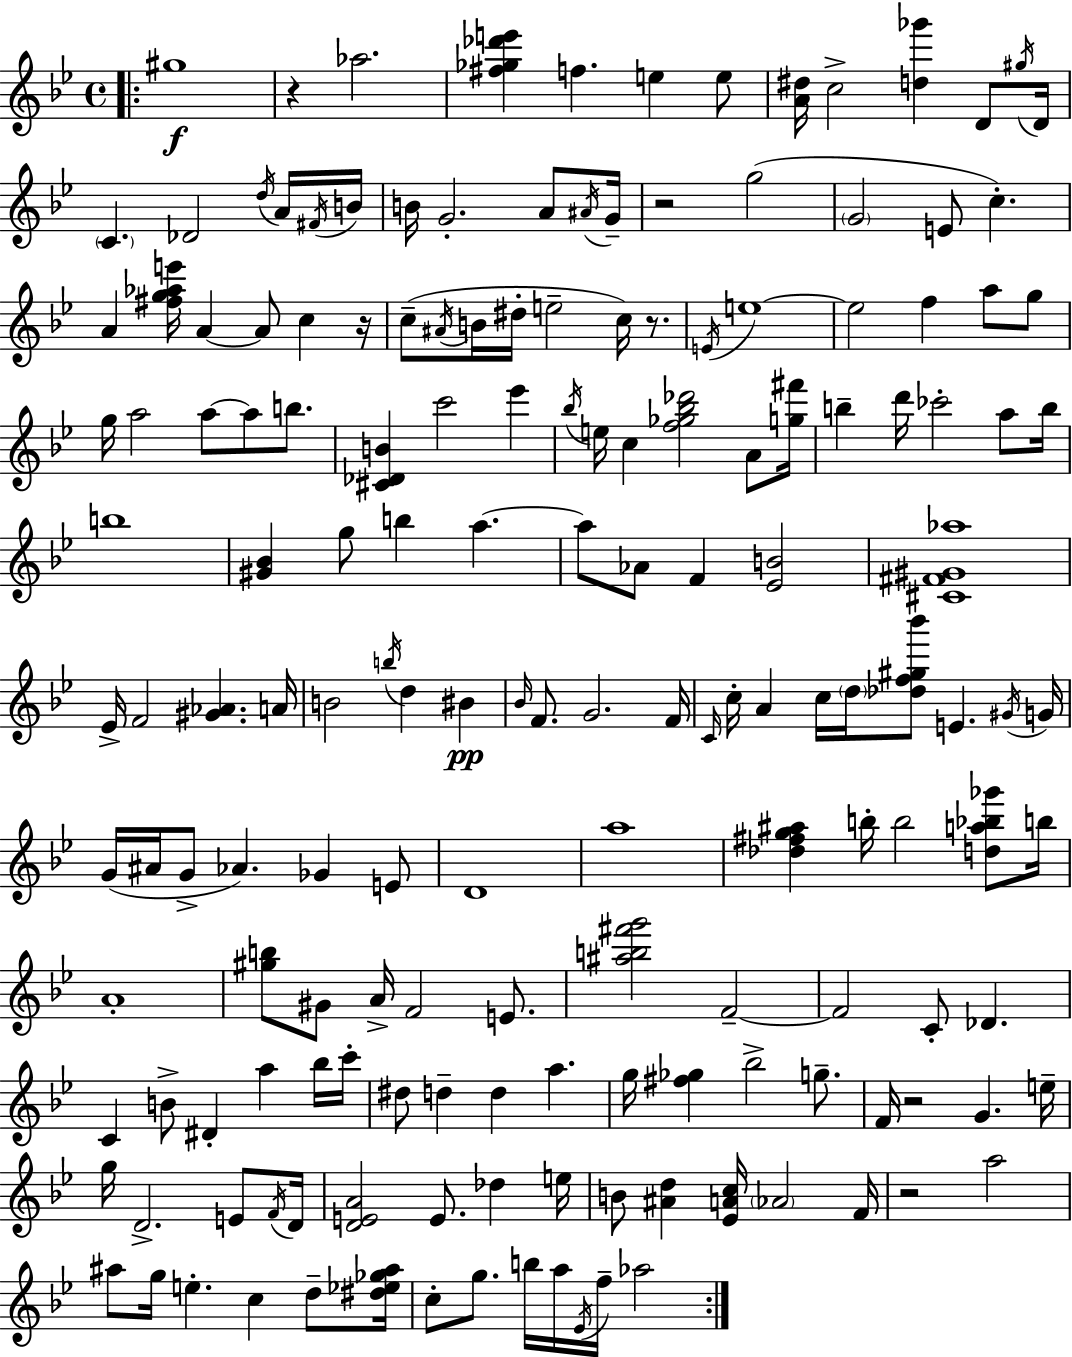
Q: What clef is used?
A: treble